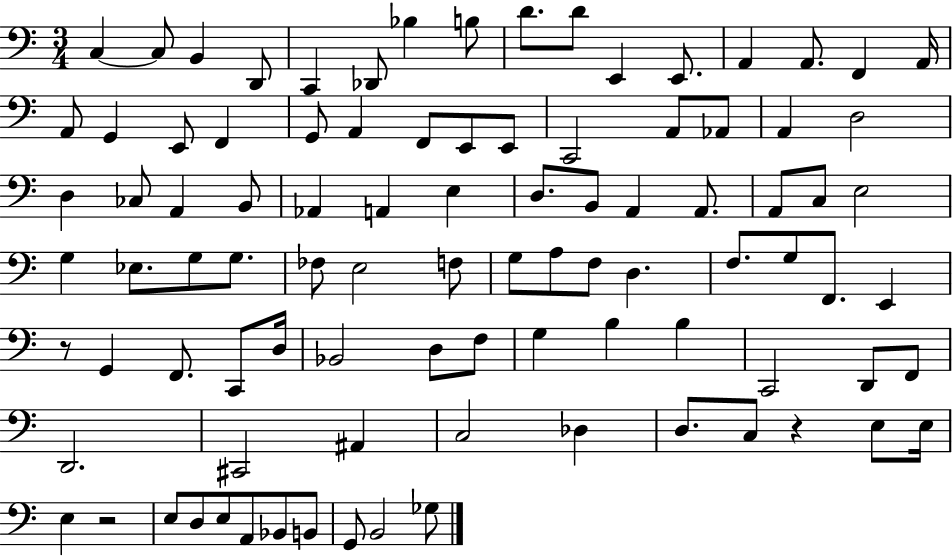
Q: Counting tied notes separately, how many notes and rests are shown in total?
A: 94